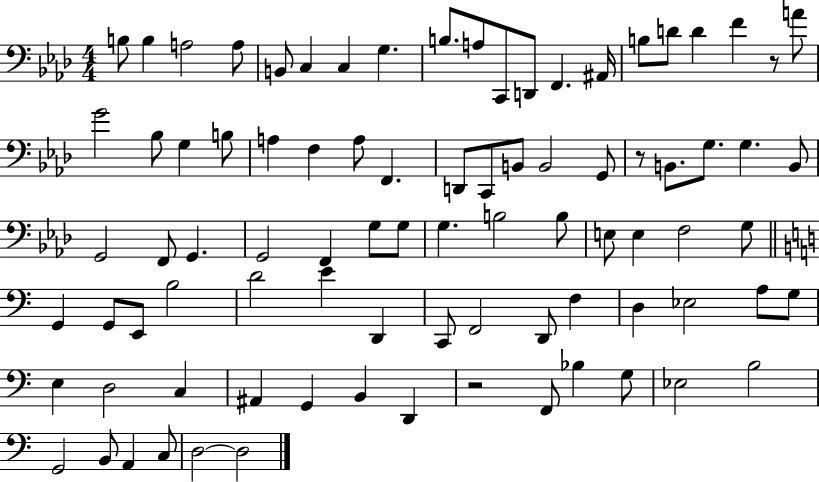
{
  \clef bass
  \numericTimeSignature
  \time 4/4
  \key aes \major
  b8 b4 a2 a8 | b,8 c4 c4 g4. | b8. a8 c,8 d,8 f,4. ais,16 | b8 d'8 d'4 f'4 r8 a'8 | \break g'2 bes8 g4 b8 | a4 f4 a8 f,4. | d,8 c,8 b,8 b,2 g,8 | r8 b,8. g8. g4. b,8 | \break g,2 f,8 g,4. | g,2 f,4 g8 g8 | g4. b2 b8 | e8 e4 f2 g8 | \break \bar "||" \break \key c \major g,4 g,8 e,8 b2 | d'2 e'4 d,4 | c,8 f,2 d,8 f4 | d4 ees2 a8 g8 | \break e4 d2 c4 | ais,4 g,4 b,4 d,4 | r2 f,8 bes4 g8 | ees2 b2 | \break g,2 b,8 a,4 c8 | d2~ d2 | \bar "|."
}